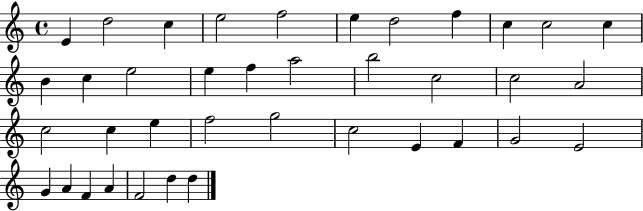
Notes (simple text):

E4/q D5/h C5/q E5/h F5/h E5/q D5/h F5/q C5/q C5/h C5/q B4/q C5/q E5/h E5/q F5/q A5/h B5/h C5/h C5/h A4/h C5/h C5/q E5/q F5/h G5/h C5/h E4/q F4/q G4/h E4/h G4/q A4/q F4/q A4/q F4/h D5/q D5/q